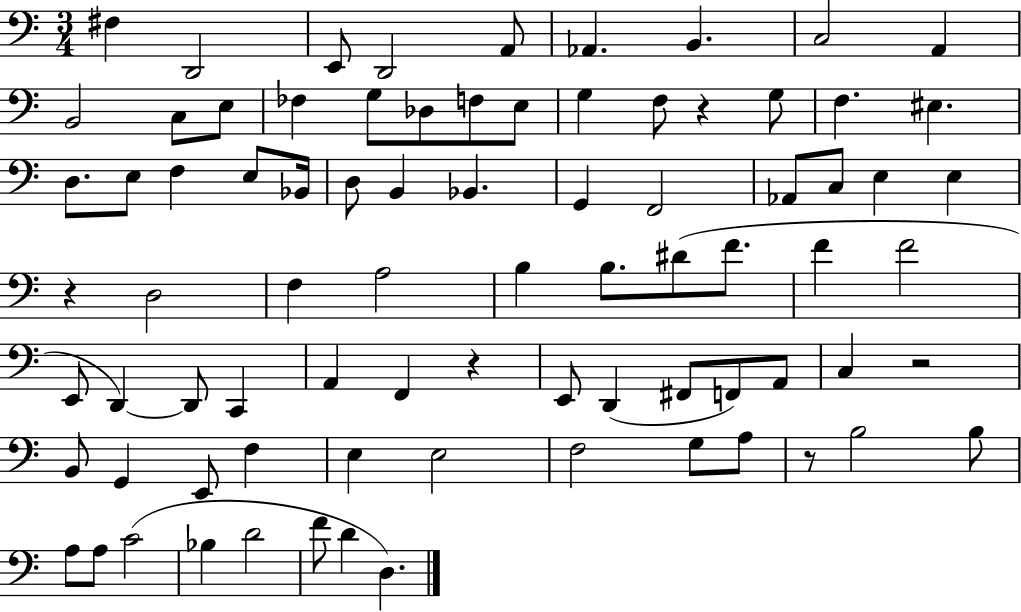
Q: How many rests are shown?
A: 5